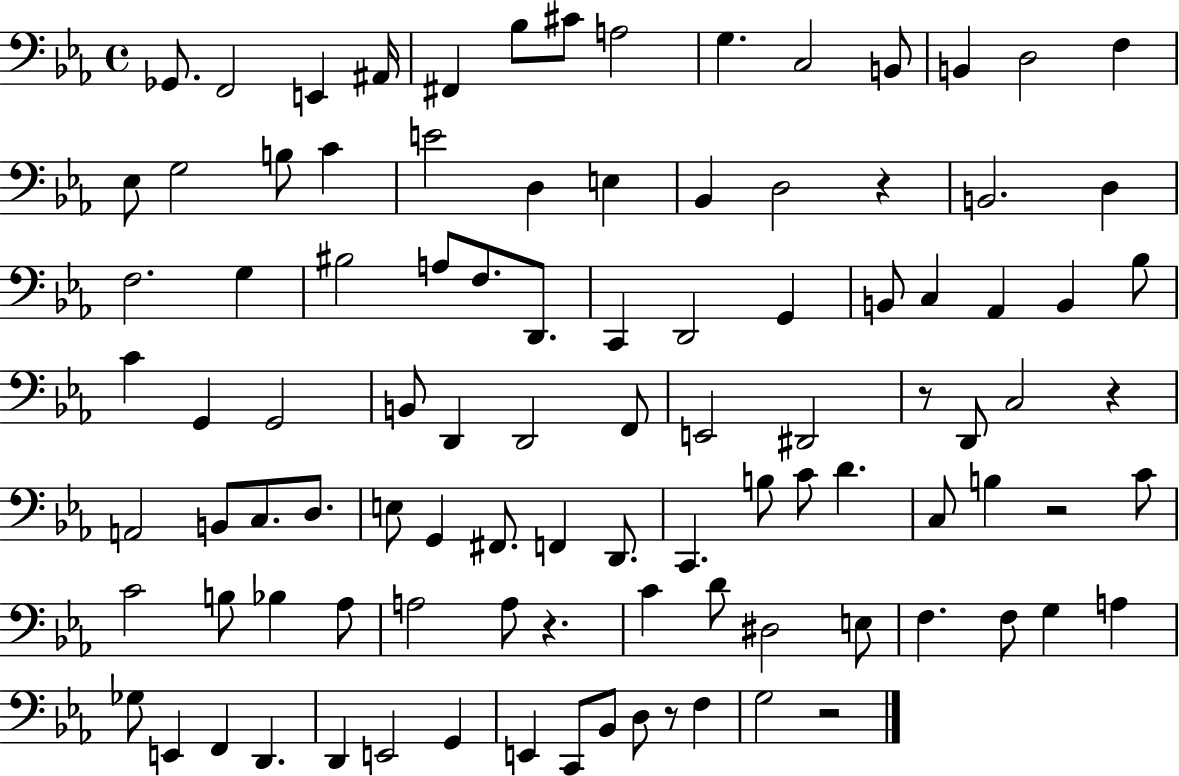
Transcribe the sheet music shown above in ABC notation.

X:1
T:
M:C
L:1/8
K:Eb clef=bass
_G,,3/2 F,,4 =E,,2 ^A,,/2 | ^F,,2 B, ^C =A,4 | G,3 C,4 =B,, | =B,,2 D,4 F,2 |
E, G,4 =B, C2 | =E4 D,2 =E,2 | B,,2 D,4 z2 | =B,,6 D,2 |
F,6 G,2 | ^B,4 =A, F,3/2 D,,3/2 | C,,2 D,,4 G,,2 | =B,, C,2 A,,2 =B,,2 _B, |
C2 G,,2 G,,4 | =B,, D,,2 D,,4 F,, | =E,,4 ^D,,4 | z D,, C,4 z2 |
=A,,4 =B,, C,3/2 D,3/2 | =E, G,,2 ^F,,3/2 =F,,2 D,,3/2 | C,,3 =B, C D3 | C, =B,2 z4 C |
C4 =B, _B,2 A, | =A,4 =A, z3 | C2 D ^D,4 =E, | F,3 F, G,2 =A,2 |
_G, =E,,2 F,,2 D,,3 | D,,2 =E,,4 G,,2 | =E,,2 C,, B,, D, z F,2 | G,4 z4 |]